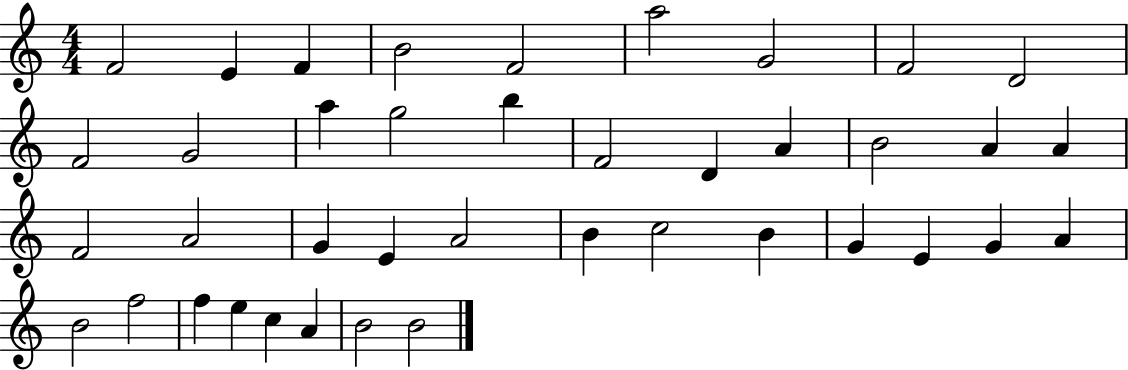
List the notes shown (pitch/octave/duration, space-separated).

F4/h E4/q F4/q B4/h F4/h A5/h G4/h F4/h D4/h F4/h G4/h A5/q G5/h B5/q F4/h D4/q A4/q B4/h A4/q A4/q F4/h A4/h G4/q E4/q A4/h B4/q C5/h B4/q G4/q E4/q G4/q A4/q B4/h F5/h F5/q E5/q C5/q A4/q B4/h B4/h